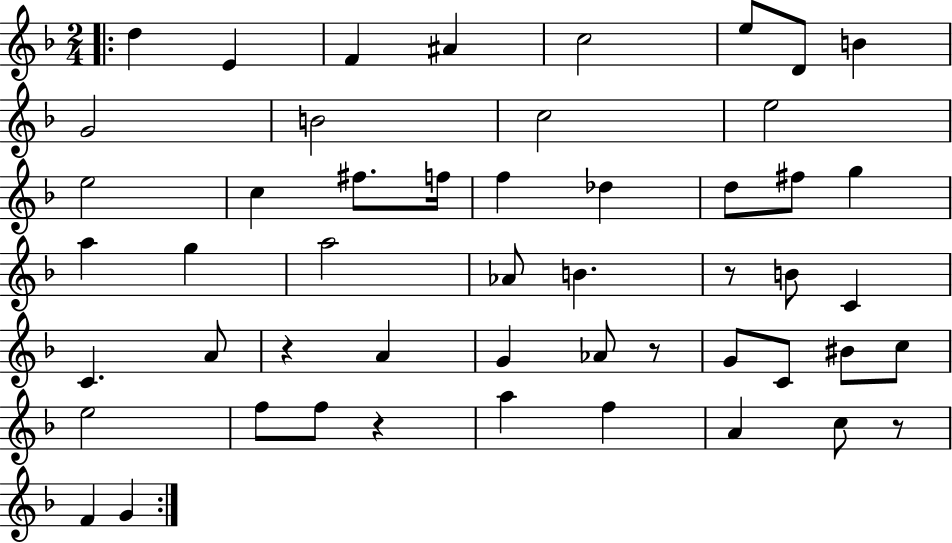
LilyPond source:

{
  \clef treble
  \numericTimeSignature
  \time 2/4
  \key f \major
  \repeat volta 2 { \bar ".|:" d''4 e'4 | f'4 ais'4 | c''2 | e''8 d'8 b'4 | \break g'2 | b'2 | c''2 | e''2 | \break e''2 | c''4 fis''8. f''16 | f''4 des''4 | d''8 fis''8 g''4 | \break a''4 g''4 | a''2 | aes'8 b'4. | r8 b'8 c'4 | \break c'4. a'8 | r4 a'4 | g'4 aes'8 r8 | g'8 c'8 bis'8 c''8 | \break e''2 | f''8 f''8 r4 | a''4 f''4 | a'4 c''8 r8 | \break f'4 g'4 | }
}